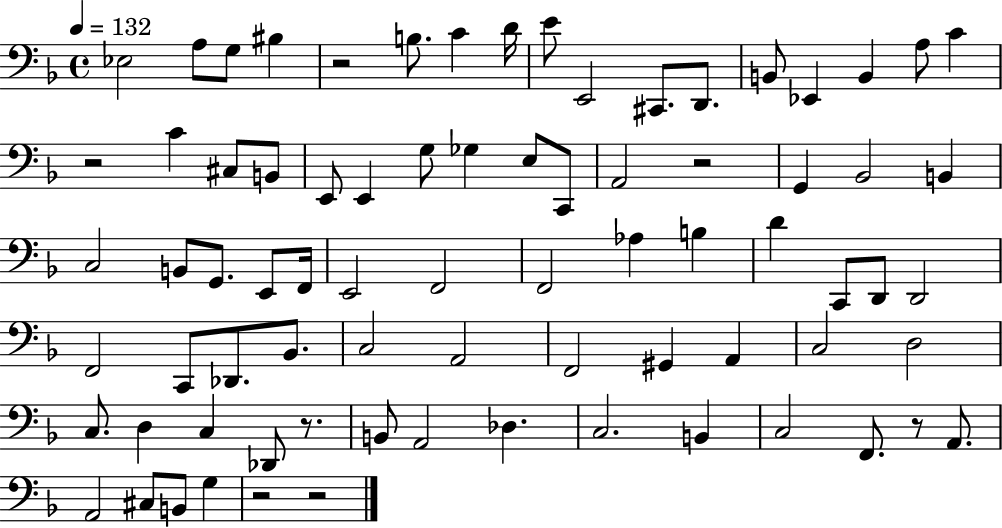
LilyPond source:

{
  \clef bass
  \time 4/4
  \defaultTimeSignature
  \key f \major
  \tempo 4 = 132
  ees2 a8 g8 bis4 | r2 b8. c'4 d'16 | e'8 e,2 cis,8. d,8. | b,8 ees,4 b,4 a8 c'4 | \break r2 c'4 cis8 b,8 | e,8 e,4 g8 ges4 e8 c,8 | a,2 r2 | g,4 bes,2 b,4 | \break c2 b,8 g,8. e,8 f,16 | e,2 f,2 | f,2 aes4 b4 | d'4 c,8 d,8 d,2 | \break f,2 c,8 des,8. bes,8. | c2 a,2 | f,2 gis,4 a,4 | c2 d2 | \break c8. d4 c4 des,8 r8. | b,8 a,2 des4. | c2. b,4 | c2 f,8. r8 a,8. | \break a,2 cis8 b,8 g4 | r2 r2 | \bar "|."
}